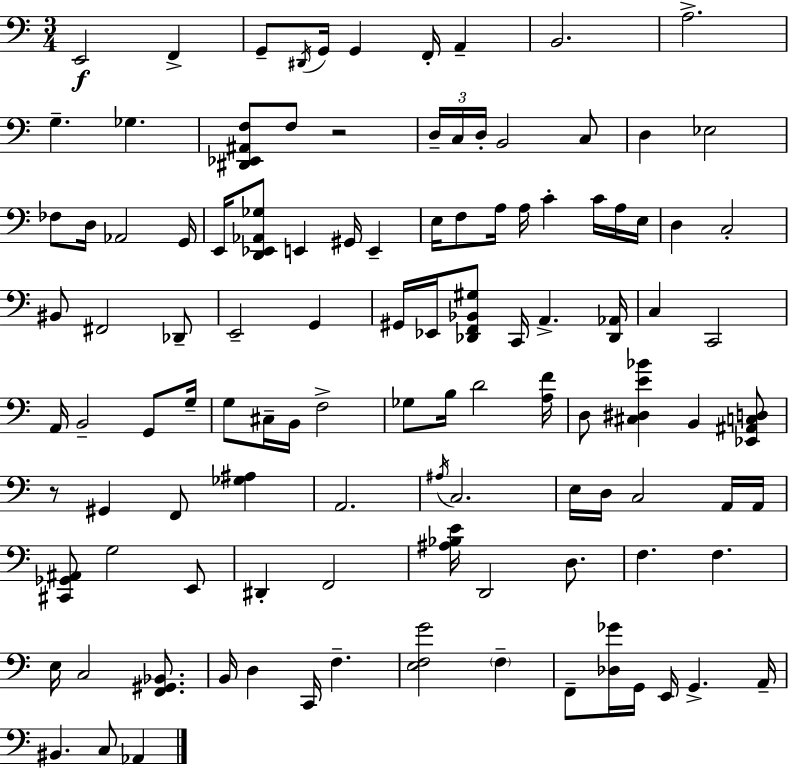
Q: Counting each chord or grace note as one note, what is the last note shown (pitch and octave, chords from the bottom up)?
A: Ab2